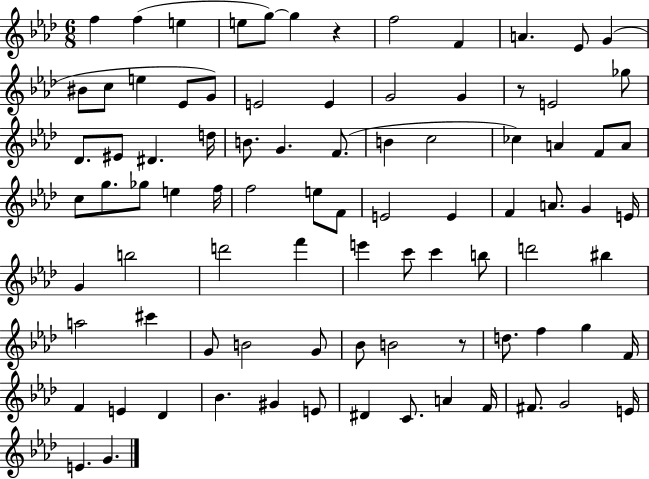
{
  \clef treble
  \numericTimeSignature
  \time 6/8
  \key aes \major
  f''4 f''4( e''4 | e''8 g''8~) g''4 r4 | f''2 f'4 | a'4. ees'8 g'4( | \break bis'8 c''8 e''4 ees'8 g'8) | e'2 e'4 | g'2 g'4 | r8 e'2 ges''8 | \break des'8. eis'8 dis'4. d''16 | b'8. g'4. f'8.( | b'4 c''2 | ces''4) a'4 f'8 a'8 | \break c''8 g''8. ges''8 e''4 f''16 | f''2 e''8 f'8 | e'2 e'4 | f'4 a'8. g'4 e'16 | \break g'4 b''2 | d'''2 f'''4 | e'''4 c'''8 c'''4 b''8 | d'''2 bis''4 | \break a''2 cis'''4 | g'8 b'2 g'8 | bes'8 b'2 r8 | d''8. f''4 g''4 f'16 | \break f'4 e'4 des'4 | bes'4. gis'4 e'8 | dis'4 c'8. a'4 f'16 | fis'8. g'2 e'16 | \break e'4. g'4. | \bar "|."
}